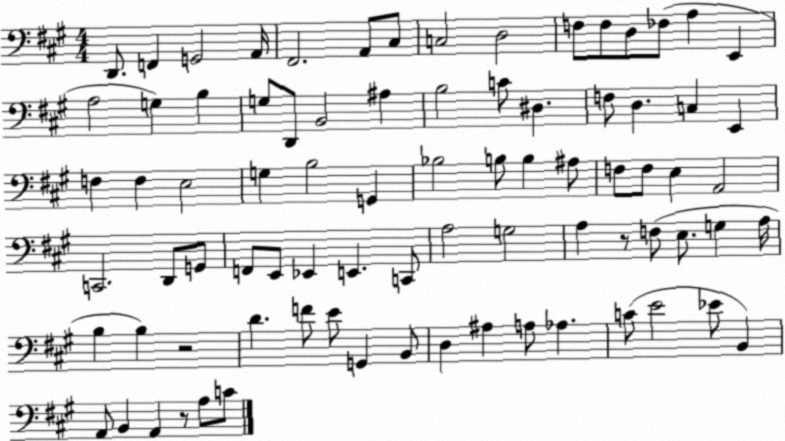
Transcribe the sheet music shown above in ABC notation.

X:1
T:
M:4/4
L:1/8
K:A clef=bass
D,,3/2 =F,,2 =G,,4 A,,/2 | F,,6 A,, C, | =C,4 D,4 | =F, =F, D, (_F, A,2 E,,2 |
A,4 =G,2) B,2 | =G, D,, B,,4 ^A,2 | B,4 =C ^D,3 | =F, D,3 =C,2 E,,2 |
=F,2 =F,2 E,4 | =G,2 B,4 =G,,2 | _B,4 =B, =B,2 ^A, | =F, =F, E,2 A,,4 |
=C,,6 D,, =G,, | =F,, E,, _E,,2 =E,,3 =C,, | A,4 =G,4 | A,2 z (=F, E,3/2 =G,2 A,/2 |
B,2 B,2) z4 | D3 =F E =G,,2 B,, | D,2 ^A,2 =A, _A,3 | (=C E4 _E B,,2) |
A,, B,,2 A,,2 z A, =C |]